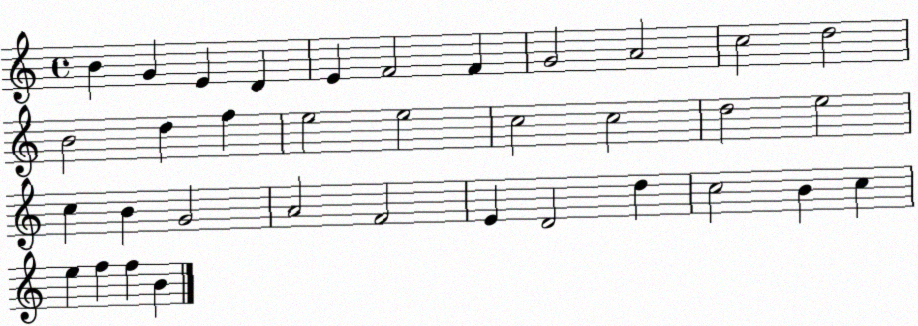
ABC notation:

X:1
T:
M:C
L:1/8
K:C
B2 G2 E2 D2 | E2 F4 F2 | G4 A4 | c4 d4 |
B4 d2 f2 | e4 e4 | c4 c4 | d4 e4 |
c2 B2 G4 | A4 F4 | E2 D4 d2 | c4 B2 c2 |
e2 f2 f2 B2 |]